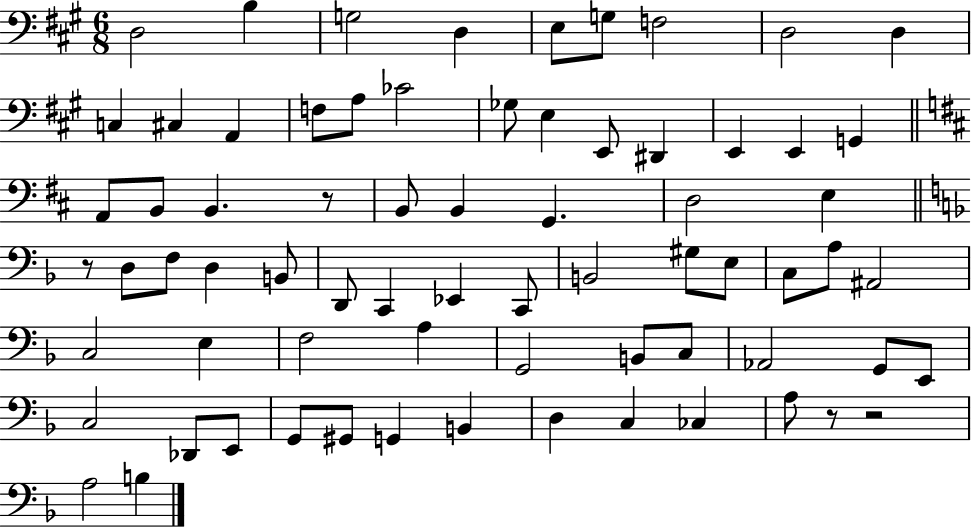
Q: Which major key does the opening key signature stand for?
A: A major